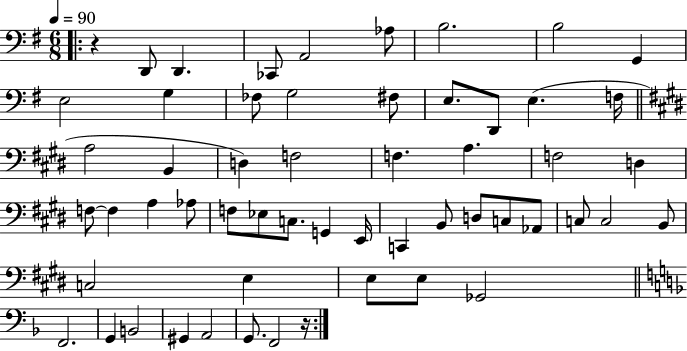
{
  \clef bass
  \numericTimeSignature
  \time 6/8
  \key g \major
  \tempo 4 = 90
  \repeat volta 2 { \bar ".|:" r4 d,8 d,4. | ces,8 a,2 aes8 | b2. | b2 g,4 | \break e2 g4 | fes8 g2 fis8 | e8. d,8 e4.( f16 | \bar "||" \break \key e \major a2 b,4 | d4) f2 | f4. a4. | f2 d4 | \break f8~ f4 a4 aes8 | f8 ees8 c8. g,4 e,16 | c,4 b,8 d8 c8 aes,8 | c8 c2 b,8 | \break c2 e4 | e8 e8 ges,2 | \bar "||" \break \key f \major f,2. | g,4 b,2 | gis,4 a,2 | g,8. f,2 r16 | \break }
}